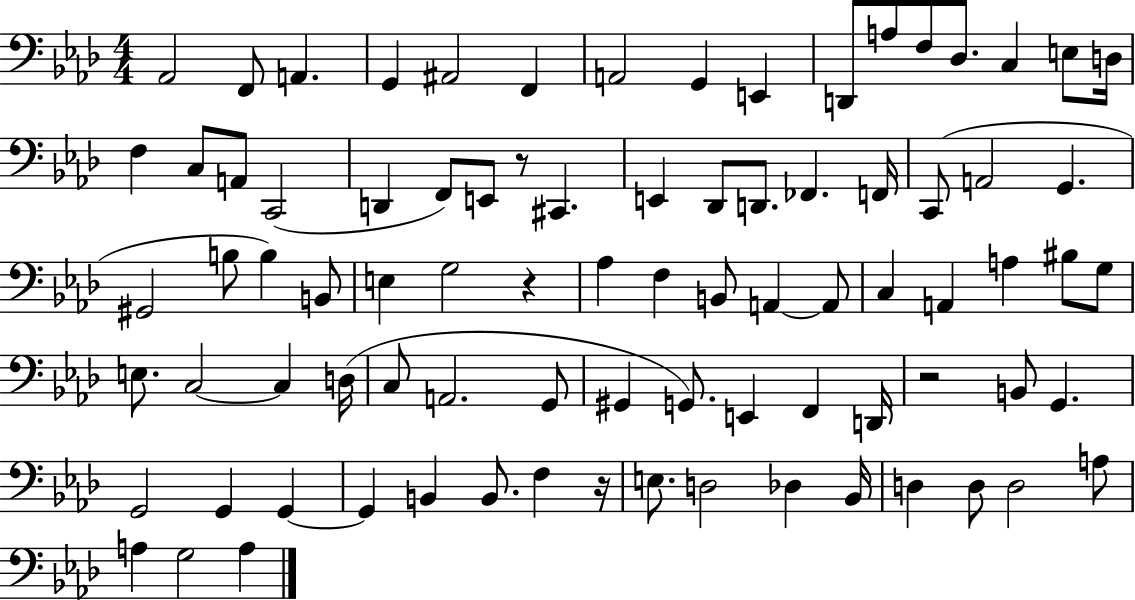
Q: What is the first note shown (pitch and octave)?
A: Ab2